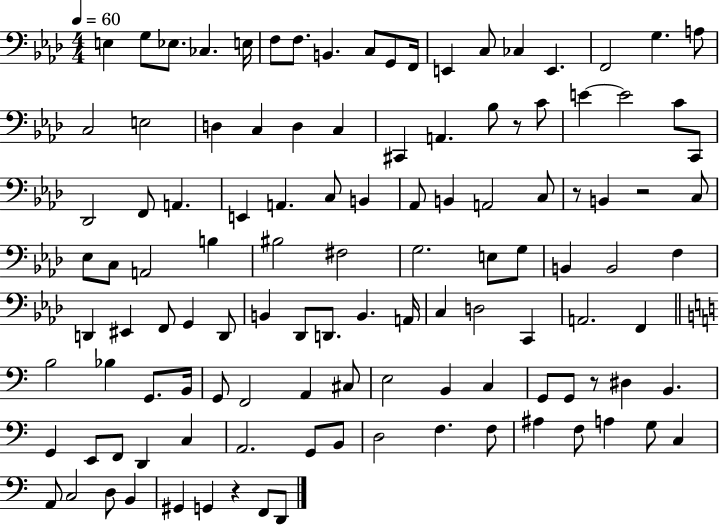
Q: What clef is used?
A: bass